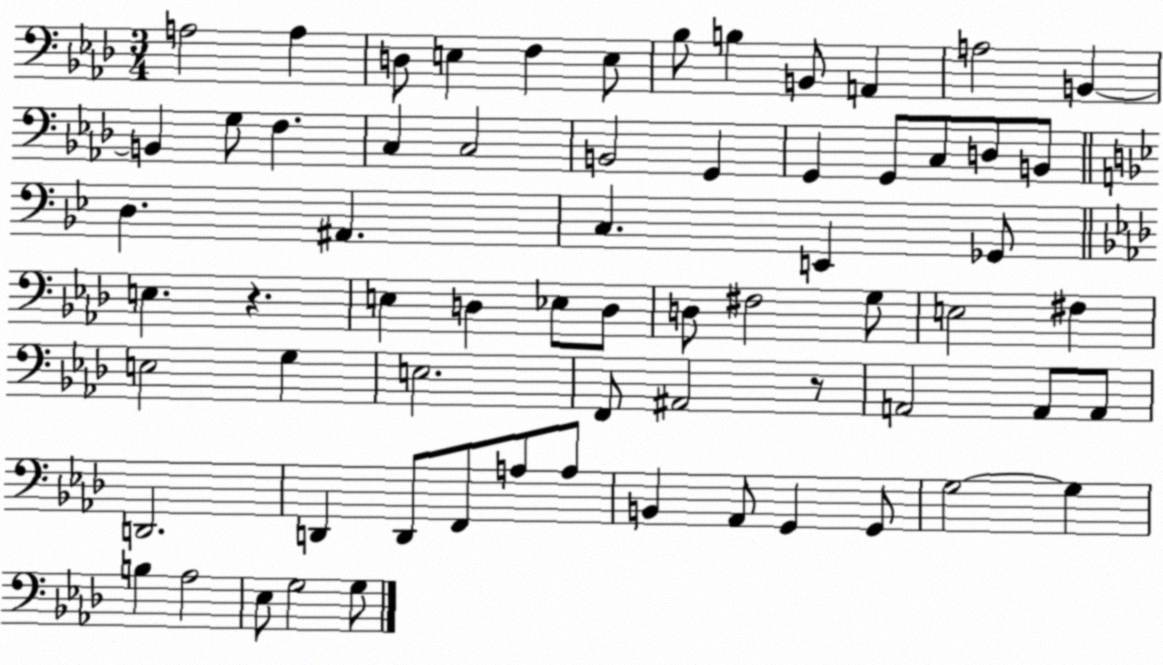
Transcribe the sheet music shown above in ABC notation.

X:1
T:
M:3/4
L:1/8
K:Ab clef=bass
=A,4 =A,2 | =D, =E,2 F,2 =E, | B, =B,2 =B,, =A,,2 | =A,4 =B,,2- |
=B,,2 G, F,3 | C,2 C,4 | =B,,4 G,,2 | G,,2 G,, C, =D, =B,, ||
K:Gm clef=bass
D,3 ^A,,3 | C,3 =E,,2 _G,, ||
K:Ab clef=bass
=E,3 z3 | =E,2 =D,2 _E, =D, | =D, ^F,4 G, | =E,4 ^F,2 |
=E,4 G,2 | =E,6 | F,, ^A,,4 z | =A,,4 =A,, =A,, |
=D,,6 | =D,,2 =D,, F,, =A, =A, | =B,,2 A,, G,,2 G,, | G,4- G,2 |
=B,2 A,4 | E, G,4 G, |]